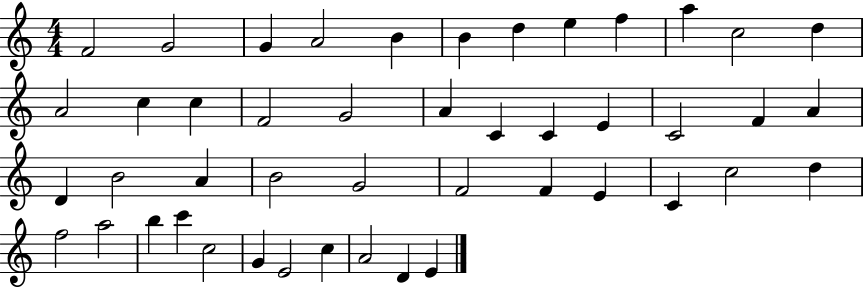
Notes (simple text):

F4/h G4/h G4/q A4/h B4/q B4/q D5/q E5/q F5/q A5/q C5/h D5/q A4/h C5/q C5/q F4/h G4/h A4/q C4/q C4/q E4/q C4/h F4/q A4/q D4/q B4/h A4/q B4/h G4/h F4/h F4/q E4/q C4/q C5/h D5/q F5/h A5/h B5/q C6/q C5/h G4/q E4/h C5/q A4/h D4/q E4/q